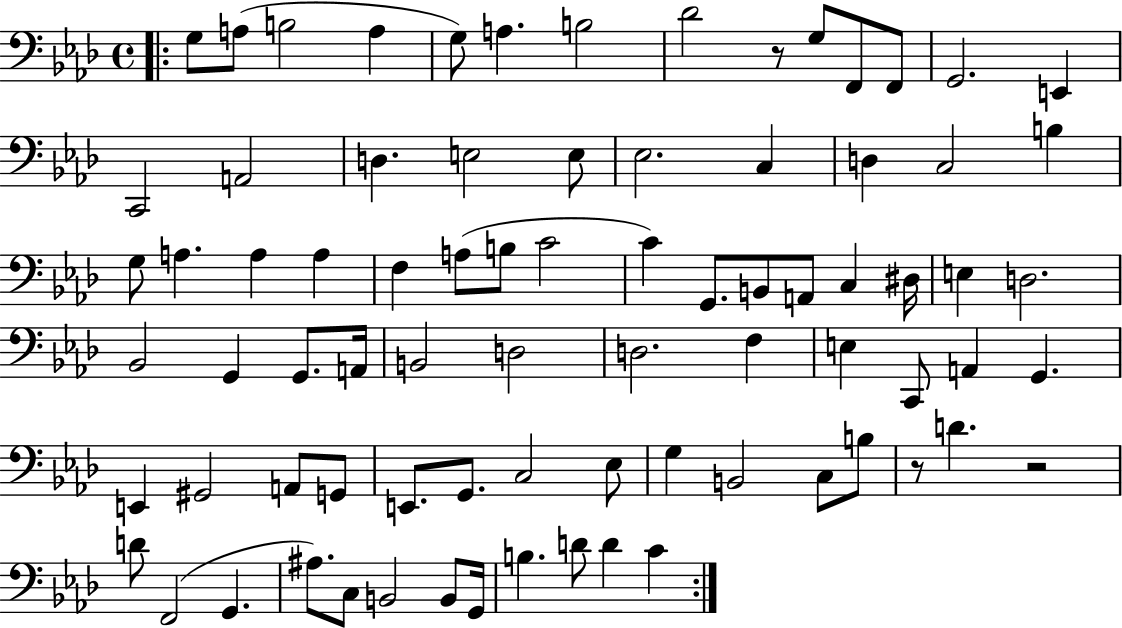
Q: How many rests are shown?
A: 3